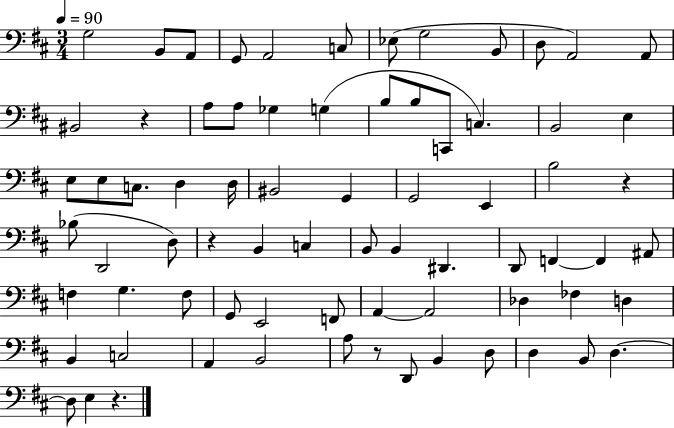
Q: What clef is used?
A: bass